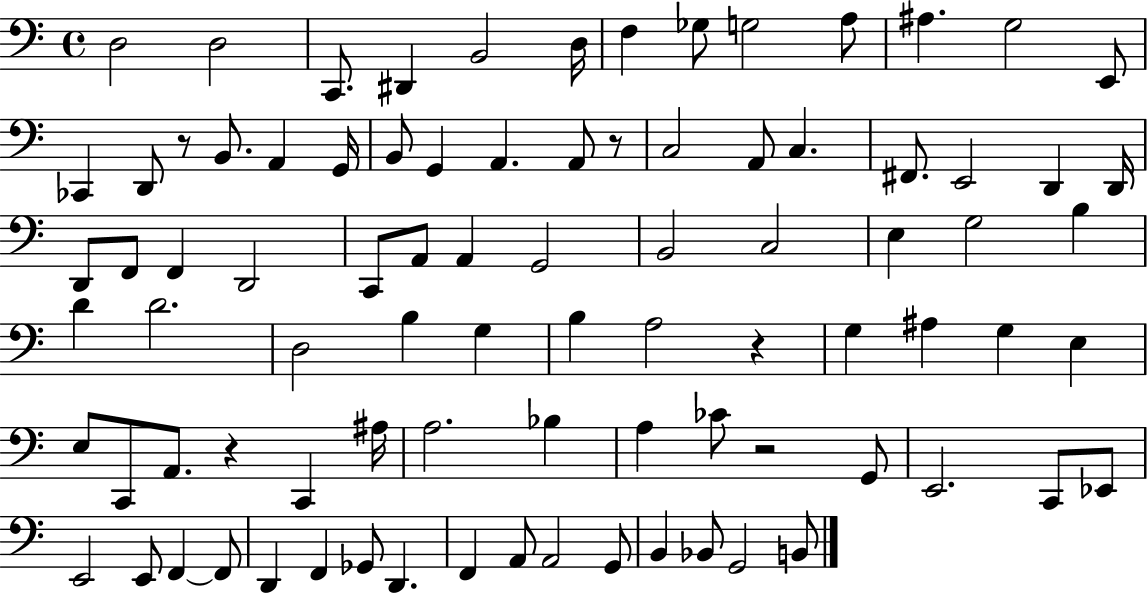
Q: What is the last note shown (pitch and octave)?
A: B2